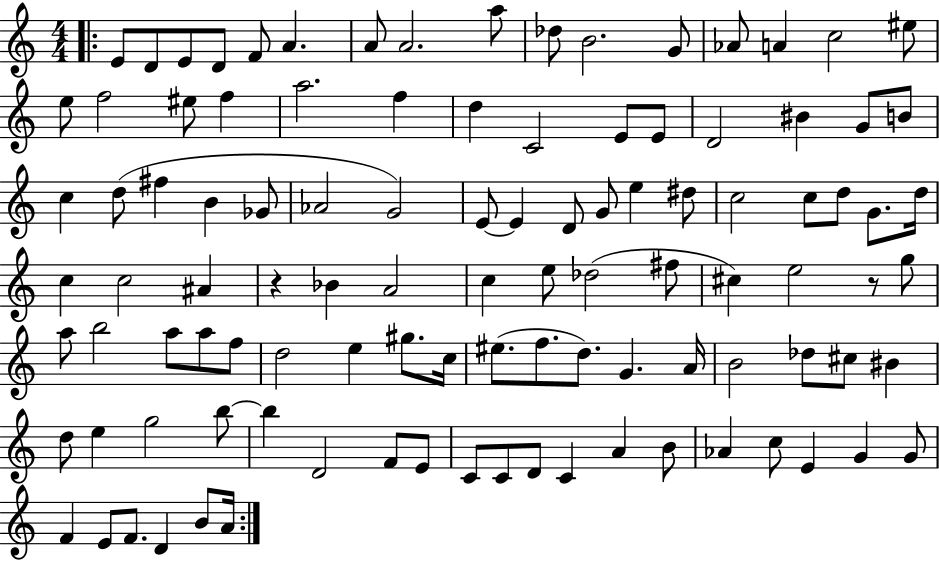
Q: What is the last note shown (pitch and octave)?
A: A4